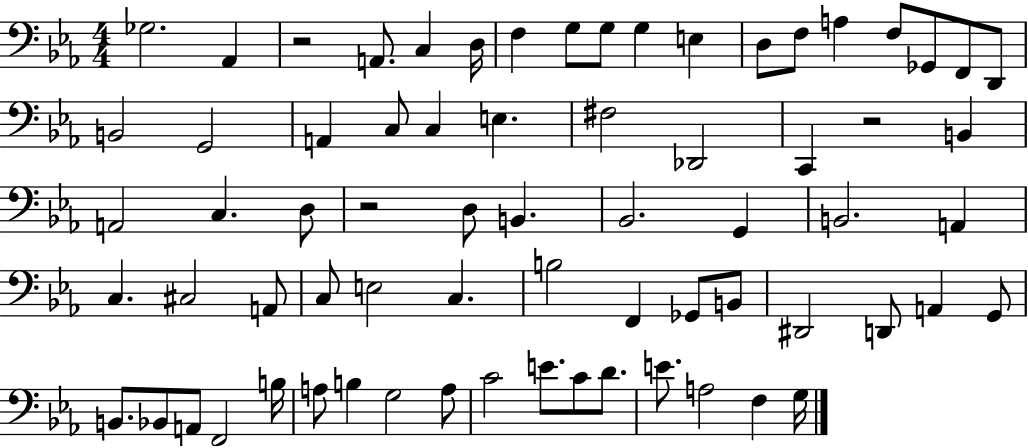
X:1
T:
M:4/4
L:1/8
K:Eb clef=bass
_G,6 A,,2 | z4 =A,,3/2 C,2 D,/2 | F,2 G, G, G,2 =E,2 | D, F, =A,2 F, _G,, F,, D,, |
=B,,4 G,,4 | =A,,2 C, C,2 =E,3 | ^F,4 _D,,4 | C,,2 z4 =B,,2 |
=A,,4 C,3 D, | z4 D, =B,,3 | B,,6 G,,2 | =B,,6 =A,,2 |
C,3 ^C,4 =A,, | C, =E,4 C,3 | =B,4 F,,2 _G,, =B,, | ^D,,4 =D,, =A,,2 G,, |
=B,,3/2 _B,, =A,, F,,4 =B,/2 | =A, =B,2 G,4 =A, | C4 =E3/2 C D3/2 | =E3/2 =A,4 F,2 G,/2 |]